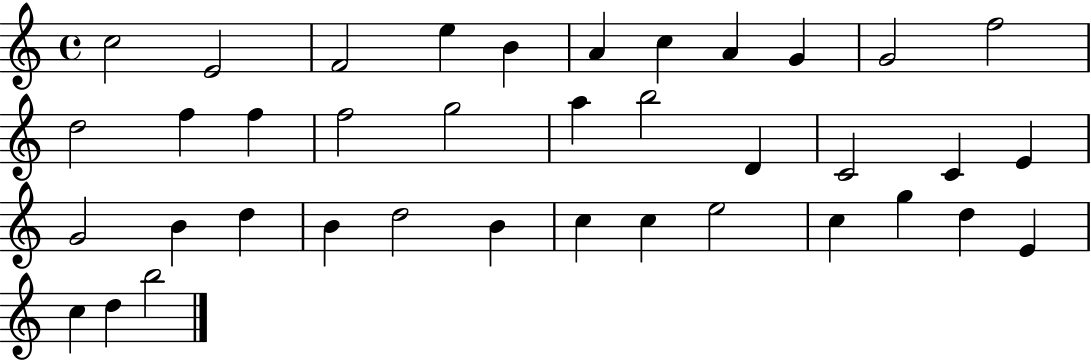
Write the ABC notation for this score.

X:1
T:
M:C
L:1/8
K:C
c4 E4 | F4 e2 B2 | A2 c2 A2 G2 | G4 f4 |
d4 f2 f2 | f4 g4 | a2 b4 D2 | C4 C2 E2 |
G4 B2 d2 | B2 d4 B2 | c2 c2 e4 | c2 g2 d2 E2 |
c2 d2 b4 |]